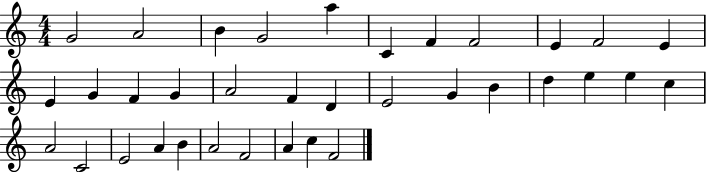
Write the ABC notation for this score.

X:1
T:
M:4/4
L:1/8
K:C
G4 A4 | B2 G4 a2 | C2 F2 F4 | E2 F4 E2 |
E2 G2 F2 G2 | A4 F2 D2 | E4 G2 B2 | d2 e2 e2 c2 |
A4 C4 | E4 A2 B2 | A4 F4 | A2 c2 F4 |]